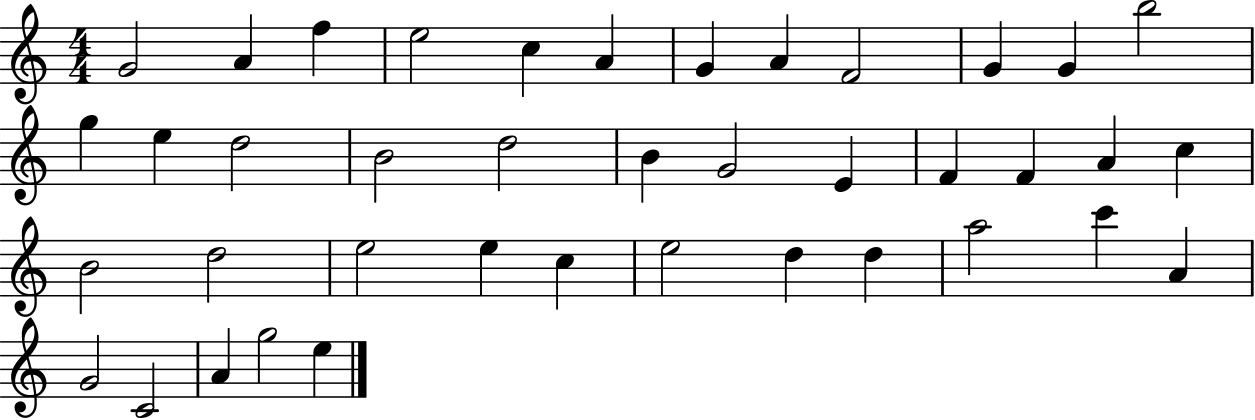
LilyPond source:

{
  \clef treble
  \numericTimeSignature
  \time 4/4
  \key c \major
  g'2 a'4 f''4 | e''2 c''4 a'4 | g'4 a'4 f'2 | g'4 g'4 b''2 | \break g''4 e''4 d''2 | b'2 d''2 | b'4 g'2 e'4 | f'4 f'4 a'4 c''4 | \break b'2 d''2 | e''2 e''4 c''4 | e''2 d''4 d''4 | a''2 c'''4 a'4 | \break g'2 c'2 | a'4 g''2 e''4 | \bar "|."
}